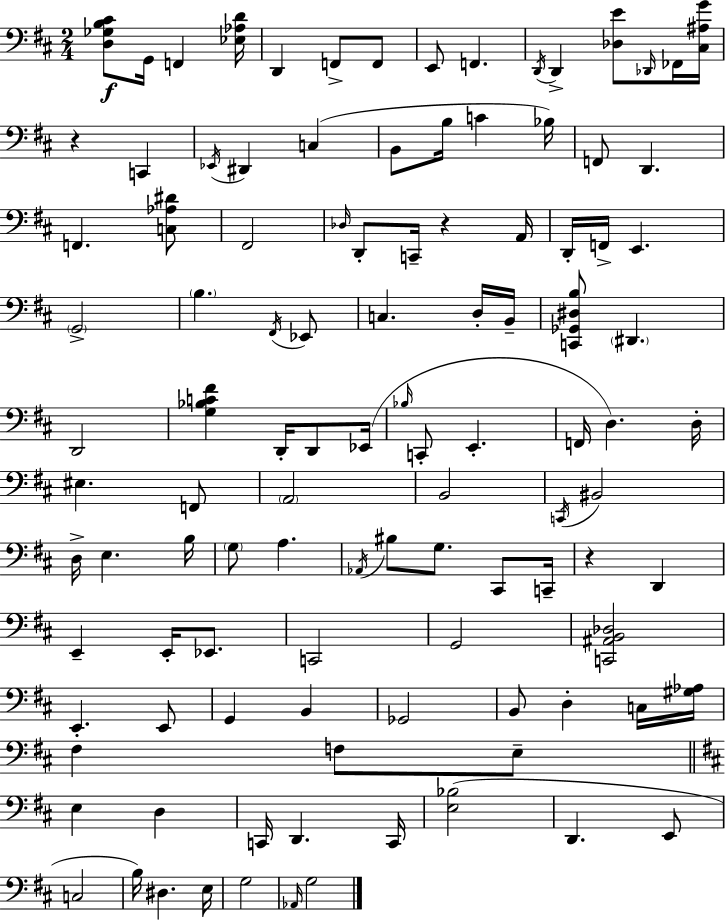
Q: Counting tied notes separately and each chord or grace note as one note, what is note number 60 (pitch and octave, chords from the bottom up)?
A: C2